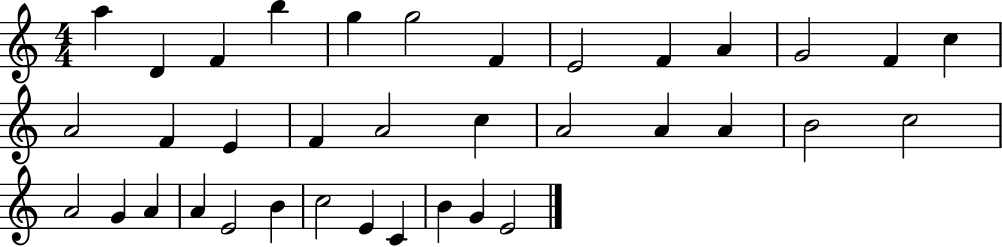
{
  \clef treble
  \numericTimeSignature
  \time 4/4
  \key c \major
  a''4 d'4 f'4 b''4 | g''4 g''2 f'4 | e'2 f'4 a'4 | g'2 f'4 c''4 | \break a'2 f'4 e'4 | f'4 a'2 c''4 | a'2 a'4 a'4 | b'2 c''2 | \break a'2 g'4 a'4 | a'4 e'2 b'4 | c''2 e'4 c'4 | b'4 g'4 e'2 | \break \bar "|."
}